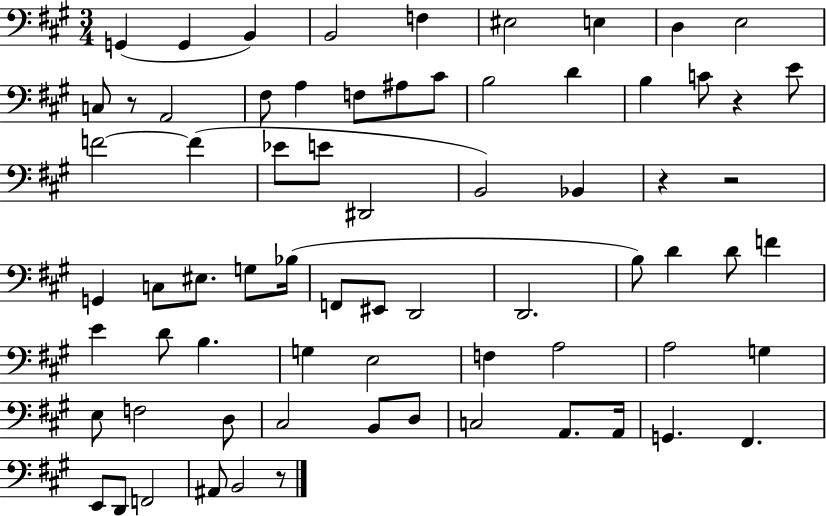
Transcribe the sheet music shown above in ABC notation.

X:1
T:
M:3/4
L:1/8
K:A clef=bass
(=G,,2 =G,,2 B,,2) | B,,4 =F,2 | ^E,4 =E,2 | D,2 E,4 |
=C, z A,,4 | F, A,2 =F, ^A, C | B,4 D2 | B,2 =C z2 E |
=F4- (=F2 | _E =E ^D,,4 | B,,4) _B,,2 | z2 z4 |
=G,,2 =C, ^E,3/2 =G, (_B,/2 | =F,, ^E,, D,,4 | D,,6 | B,) D2 D =F2 |
E2 D B,3 | =G,2 E,4 | =F,2 A,4 | A,4 =G,2 |
E, =F,4 D, | C,4 B,, D, | =C,4 A,,3/2 A,,/2 | =G,,3 F,,3 |
E,, D,, =F,,4 | ^A,, B,,4 z |]